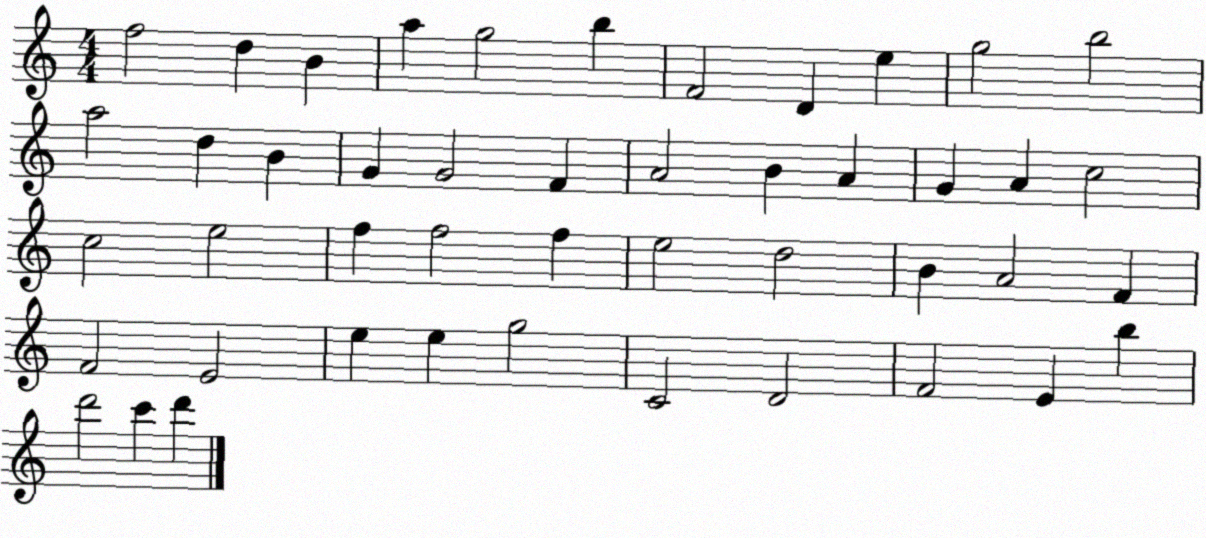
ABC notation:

X:1
T:
M:4/4
L:1/8
K:C
f4 d2 B2 | a2 g4 b2 | F4 D2 e2 | g4 b4 |
a4 d2 B2 | G2 G4 F2 | A4 B2 A2 | G2 A2 c4 |
c4 e4 | f2 f4 f2 | e4 d4 | B2 A4 F2 |
F4 E4 | e2 e2 g4 | C4 D4 | F4 E2 b2 |
d'4 c'2 d'2 |]